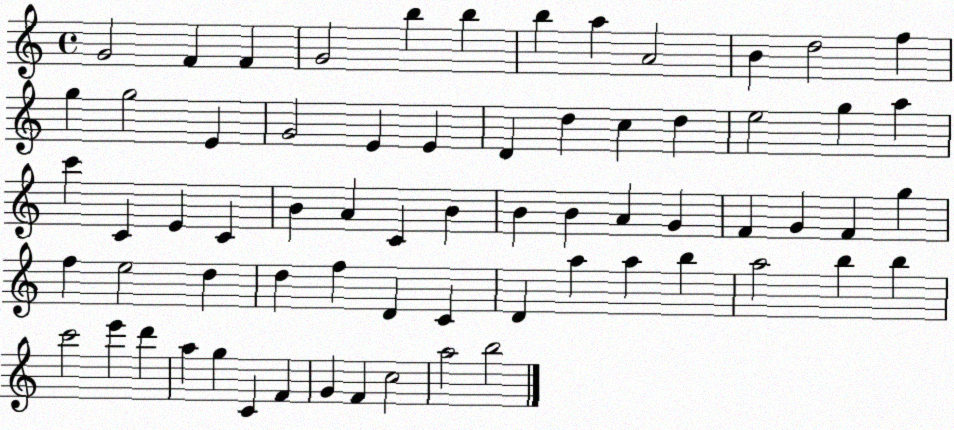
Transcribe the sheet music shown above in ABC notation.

X:1
T:
M:C
L:1/8
K:C
G4 F2 F2 | G4 b2 b2 | b2 a2 A4 | B2 d4 f2 |
g2 g4 E2 | G4 E2 E2 | D2 d2 c2 d2 | e4 g2 a2 |
c'2 C2 E2 C2 | B2 A2 C2 B2 | B2 B2 A2 G2 | F2 G2 F2 g2 |
f2 e4 d2 | d2 f2 D2 C2 | D2 a2 a2 b2 | a4 b2 b2 |
c'4 e'2 d'2 | a2 g2 C2 F2 | G2 F2 c4 | a4 b4 |]